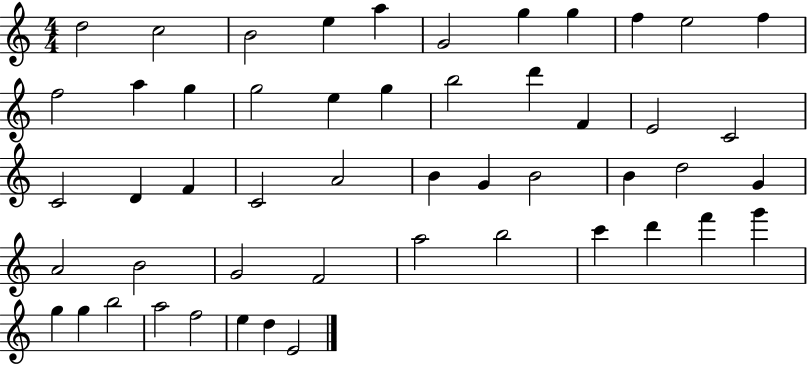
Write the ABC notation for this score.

X:1
T:
M:4/4
L:1/8
K:C
d4 c4 | B4 e2 a2 | G4 g2 g2 | f2 e4 f2 |
f4 a2 g2 | g4 e2 g2 | b4 d'2 F2 | E4 C4 |
C4 D2 F2 | C4 A4 | B2 G2 B4 | B2 d4 G2 |
A4 B4 | G4 F4 | a4 b4 | c'2 d'2 f'2 g'2 |
g2 g2 b4 | a4 f4 | e2 d2 E4 |]